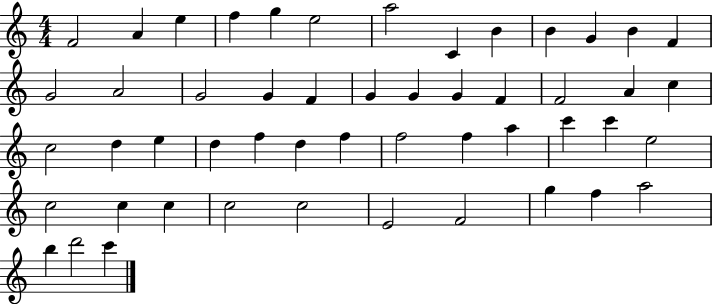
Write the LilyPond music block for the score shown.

{
  \clef treble
  \numericTimeSignature
  \time 4/4
  \key c \major
  f'2 a'4 e''4 | f''4 g''4 e''2 | a''2 c'4 b'4 | b'4 g'4 b'4 f'4 | \break g'2 a'2 | g'2 g'4 f'4 | g'4 g'4 g'4 f'4 | f'2 a'4 c''4 | \break c''2 d''4 e''4 | d''4 f''4 d''4 f''4 | f''2 f''4 a''4 | c'''4 c'''4 e''2 | \break c''2 c''4 c''4 | c''2 c''2 | e'2 f'2 | g''4 f''4 a''2 | \break b''4 d'''2 c'''4 | \bar "|."
}